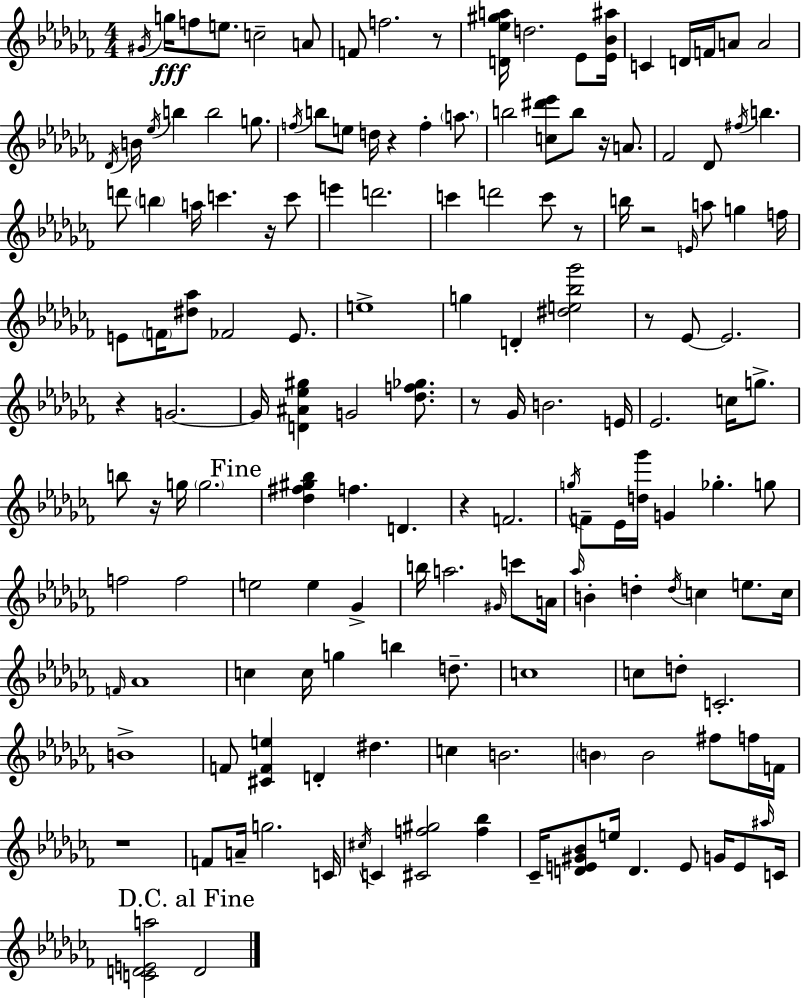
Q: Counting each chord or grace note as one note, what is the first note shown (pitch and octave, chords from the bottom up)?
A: G#4